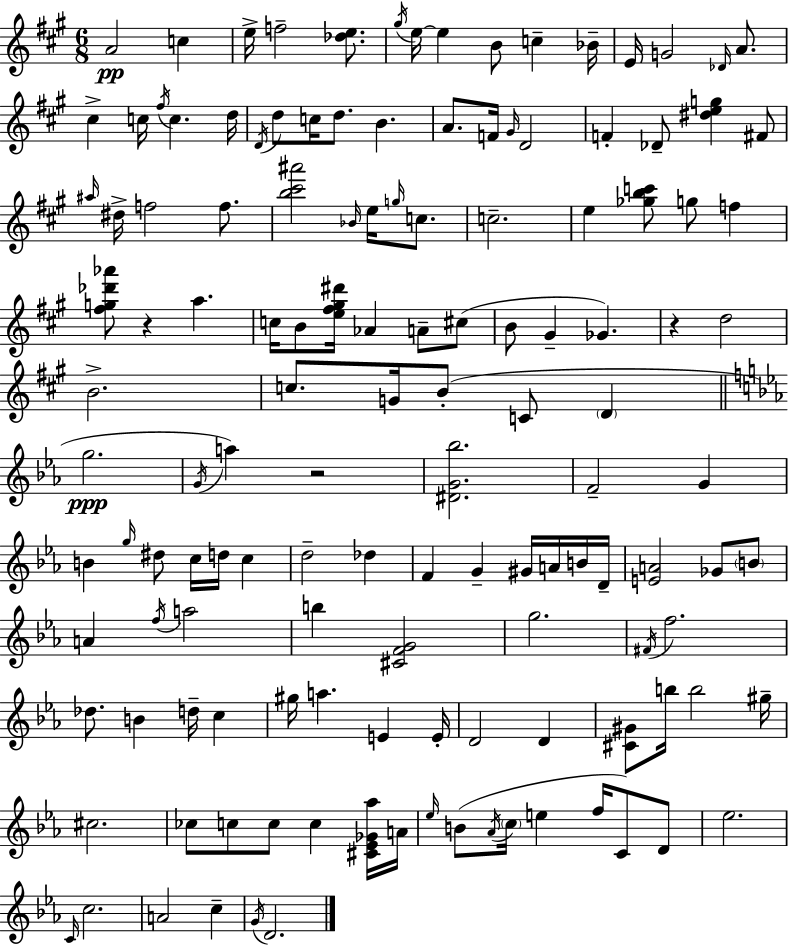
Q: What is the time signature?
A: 6/8